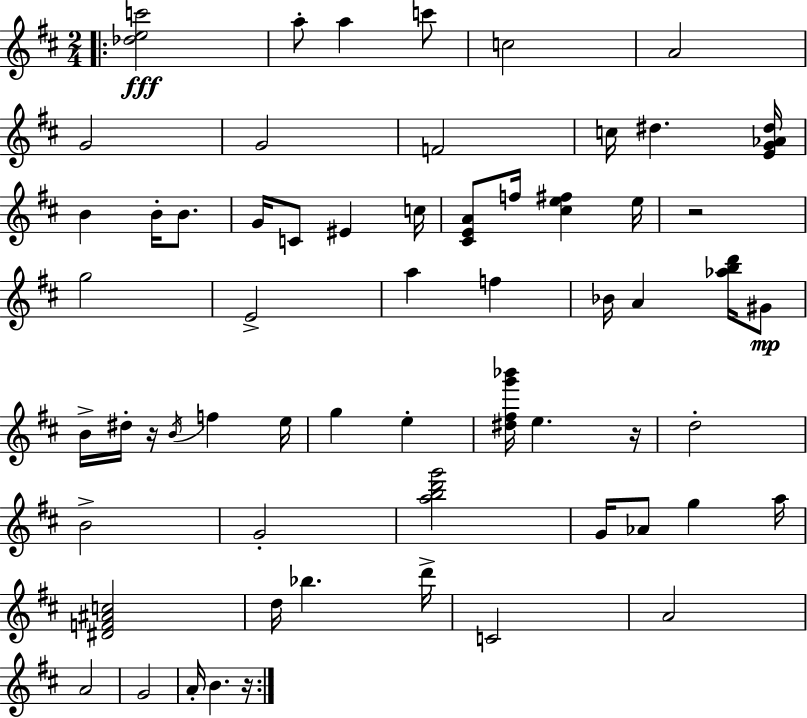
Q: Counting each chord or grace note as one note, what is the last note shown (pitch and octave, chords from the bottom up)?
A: B4